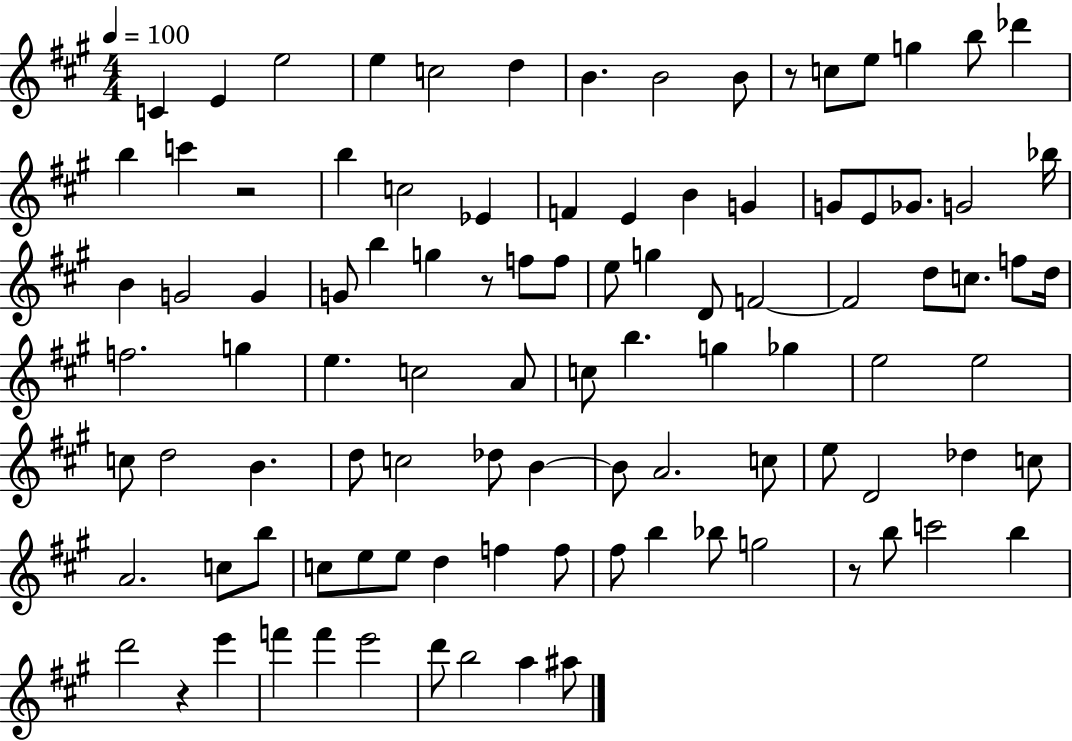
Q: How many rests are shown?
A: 5